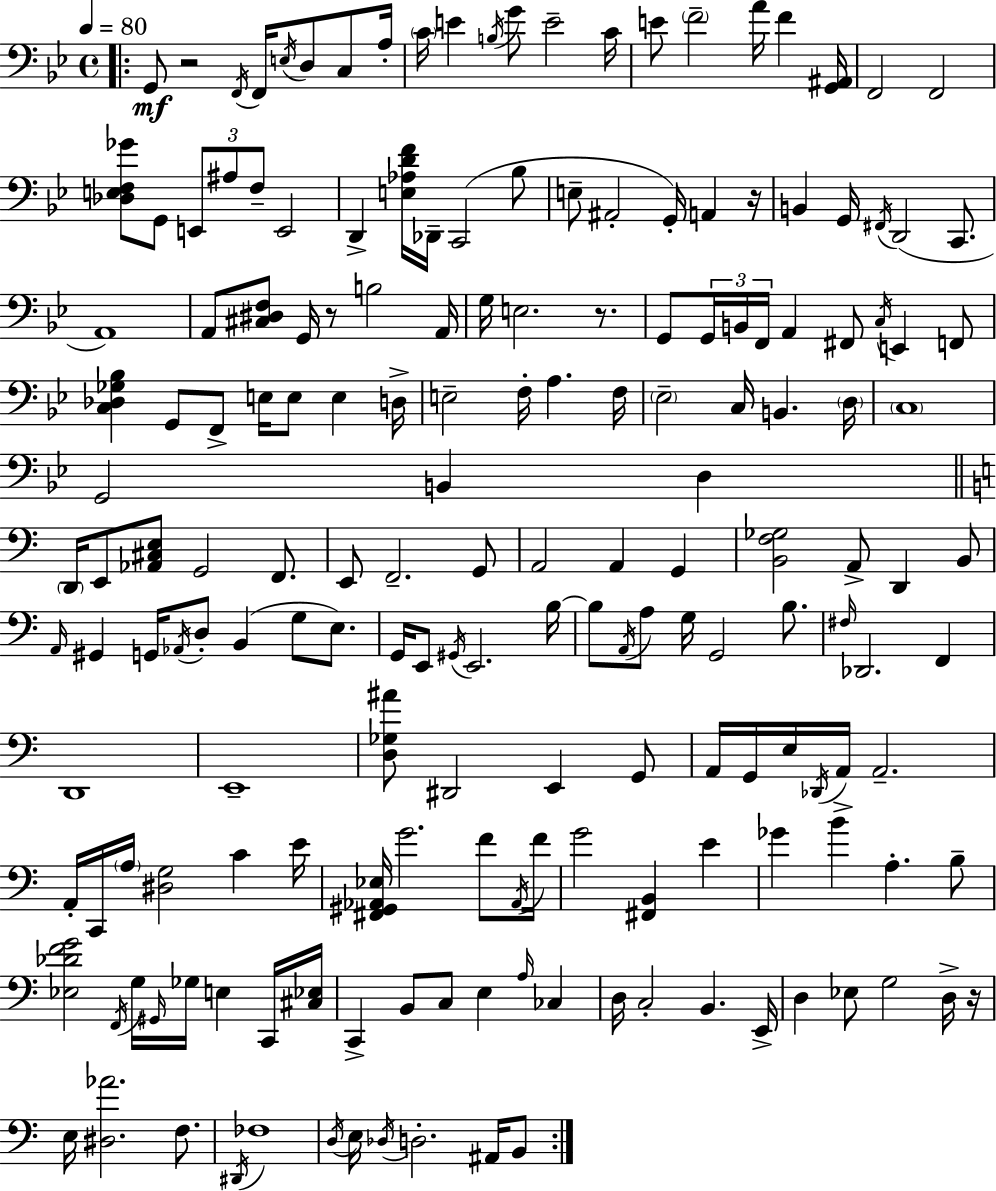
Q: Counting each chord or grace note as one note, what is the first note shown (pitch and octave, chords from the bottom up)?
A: G2